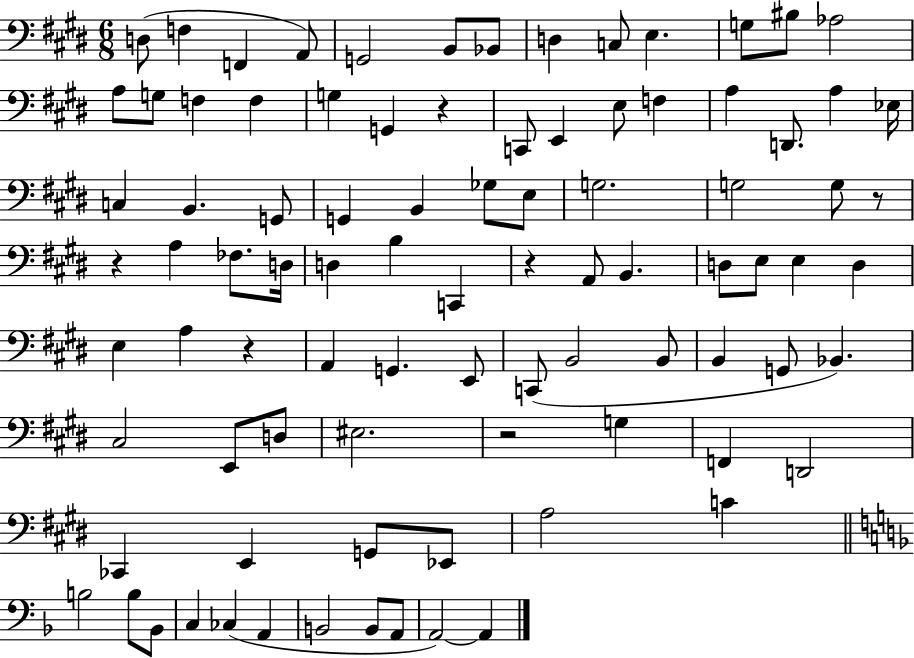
X:1
T:
M:6/8
L:1/8
K:E clef=bass
(=D, =F,2 =F,,2 A,,) | =G,,4 B,, _B,, | =D,2 =C, E,3 | =G, ^B, _A,4 |
A, =G, =F,2 =F,2 | =G,2 =G,,2 z2 | =C,, E,,2 E, =F,2 | A,2 =D,,3/2 A,2 _E,/2 |
=C,2 B,,3 =G,, | =G,,2 B,,2 _G, E, | =G,6 | =G,4 =G, z |
z2 A,2 _F,3/2 =D,/2 | =D,2 B,2 =C,,2 | z2 A,, B,,3 | =D, E, E,2 =D,2 |
E,2 A,2 z2 | A,,2 =G,,3 E,, | (=C,, B,,4 B,, | B,,2 =G,, _B,,3) |
C,4 E,, =D, | ^E,6 | z4 =G,2 | =F,,2 =D,,4 |
_C,,2 E,,2 =G,, _E,, | A,4 =C2 ||
K:F clef=bass
=B,4 =B, _B,, | C,2 (_C,2 A,,2 | =B,,4 =B,, A,, | A,,4-) A,,2 |]